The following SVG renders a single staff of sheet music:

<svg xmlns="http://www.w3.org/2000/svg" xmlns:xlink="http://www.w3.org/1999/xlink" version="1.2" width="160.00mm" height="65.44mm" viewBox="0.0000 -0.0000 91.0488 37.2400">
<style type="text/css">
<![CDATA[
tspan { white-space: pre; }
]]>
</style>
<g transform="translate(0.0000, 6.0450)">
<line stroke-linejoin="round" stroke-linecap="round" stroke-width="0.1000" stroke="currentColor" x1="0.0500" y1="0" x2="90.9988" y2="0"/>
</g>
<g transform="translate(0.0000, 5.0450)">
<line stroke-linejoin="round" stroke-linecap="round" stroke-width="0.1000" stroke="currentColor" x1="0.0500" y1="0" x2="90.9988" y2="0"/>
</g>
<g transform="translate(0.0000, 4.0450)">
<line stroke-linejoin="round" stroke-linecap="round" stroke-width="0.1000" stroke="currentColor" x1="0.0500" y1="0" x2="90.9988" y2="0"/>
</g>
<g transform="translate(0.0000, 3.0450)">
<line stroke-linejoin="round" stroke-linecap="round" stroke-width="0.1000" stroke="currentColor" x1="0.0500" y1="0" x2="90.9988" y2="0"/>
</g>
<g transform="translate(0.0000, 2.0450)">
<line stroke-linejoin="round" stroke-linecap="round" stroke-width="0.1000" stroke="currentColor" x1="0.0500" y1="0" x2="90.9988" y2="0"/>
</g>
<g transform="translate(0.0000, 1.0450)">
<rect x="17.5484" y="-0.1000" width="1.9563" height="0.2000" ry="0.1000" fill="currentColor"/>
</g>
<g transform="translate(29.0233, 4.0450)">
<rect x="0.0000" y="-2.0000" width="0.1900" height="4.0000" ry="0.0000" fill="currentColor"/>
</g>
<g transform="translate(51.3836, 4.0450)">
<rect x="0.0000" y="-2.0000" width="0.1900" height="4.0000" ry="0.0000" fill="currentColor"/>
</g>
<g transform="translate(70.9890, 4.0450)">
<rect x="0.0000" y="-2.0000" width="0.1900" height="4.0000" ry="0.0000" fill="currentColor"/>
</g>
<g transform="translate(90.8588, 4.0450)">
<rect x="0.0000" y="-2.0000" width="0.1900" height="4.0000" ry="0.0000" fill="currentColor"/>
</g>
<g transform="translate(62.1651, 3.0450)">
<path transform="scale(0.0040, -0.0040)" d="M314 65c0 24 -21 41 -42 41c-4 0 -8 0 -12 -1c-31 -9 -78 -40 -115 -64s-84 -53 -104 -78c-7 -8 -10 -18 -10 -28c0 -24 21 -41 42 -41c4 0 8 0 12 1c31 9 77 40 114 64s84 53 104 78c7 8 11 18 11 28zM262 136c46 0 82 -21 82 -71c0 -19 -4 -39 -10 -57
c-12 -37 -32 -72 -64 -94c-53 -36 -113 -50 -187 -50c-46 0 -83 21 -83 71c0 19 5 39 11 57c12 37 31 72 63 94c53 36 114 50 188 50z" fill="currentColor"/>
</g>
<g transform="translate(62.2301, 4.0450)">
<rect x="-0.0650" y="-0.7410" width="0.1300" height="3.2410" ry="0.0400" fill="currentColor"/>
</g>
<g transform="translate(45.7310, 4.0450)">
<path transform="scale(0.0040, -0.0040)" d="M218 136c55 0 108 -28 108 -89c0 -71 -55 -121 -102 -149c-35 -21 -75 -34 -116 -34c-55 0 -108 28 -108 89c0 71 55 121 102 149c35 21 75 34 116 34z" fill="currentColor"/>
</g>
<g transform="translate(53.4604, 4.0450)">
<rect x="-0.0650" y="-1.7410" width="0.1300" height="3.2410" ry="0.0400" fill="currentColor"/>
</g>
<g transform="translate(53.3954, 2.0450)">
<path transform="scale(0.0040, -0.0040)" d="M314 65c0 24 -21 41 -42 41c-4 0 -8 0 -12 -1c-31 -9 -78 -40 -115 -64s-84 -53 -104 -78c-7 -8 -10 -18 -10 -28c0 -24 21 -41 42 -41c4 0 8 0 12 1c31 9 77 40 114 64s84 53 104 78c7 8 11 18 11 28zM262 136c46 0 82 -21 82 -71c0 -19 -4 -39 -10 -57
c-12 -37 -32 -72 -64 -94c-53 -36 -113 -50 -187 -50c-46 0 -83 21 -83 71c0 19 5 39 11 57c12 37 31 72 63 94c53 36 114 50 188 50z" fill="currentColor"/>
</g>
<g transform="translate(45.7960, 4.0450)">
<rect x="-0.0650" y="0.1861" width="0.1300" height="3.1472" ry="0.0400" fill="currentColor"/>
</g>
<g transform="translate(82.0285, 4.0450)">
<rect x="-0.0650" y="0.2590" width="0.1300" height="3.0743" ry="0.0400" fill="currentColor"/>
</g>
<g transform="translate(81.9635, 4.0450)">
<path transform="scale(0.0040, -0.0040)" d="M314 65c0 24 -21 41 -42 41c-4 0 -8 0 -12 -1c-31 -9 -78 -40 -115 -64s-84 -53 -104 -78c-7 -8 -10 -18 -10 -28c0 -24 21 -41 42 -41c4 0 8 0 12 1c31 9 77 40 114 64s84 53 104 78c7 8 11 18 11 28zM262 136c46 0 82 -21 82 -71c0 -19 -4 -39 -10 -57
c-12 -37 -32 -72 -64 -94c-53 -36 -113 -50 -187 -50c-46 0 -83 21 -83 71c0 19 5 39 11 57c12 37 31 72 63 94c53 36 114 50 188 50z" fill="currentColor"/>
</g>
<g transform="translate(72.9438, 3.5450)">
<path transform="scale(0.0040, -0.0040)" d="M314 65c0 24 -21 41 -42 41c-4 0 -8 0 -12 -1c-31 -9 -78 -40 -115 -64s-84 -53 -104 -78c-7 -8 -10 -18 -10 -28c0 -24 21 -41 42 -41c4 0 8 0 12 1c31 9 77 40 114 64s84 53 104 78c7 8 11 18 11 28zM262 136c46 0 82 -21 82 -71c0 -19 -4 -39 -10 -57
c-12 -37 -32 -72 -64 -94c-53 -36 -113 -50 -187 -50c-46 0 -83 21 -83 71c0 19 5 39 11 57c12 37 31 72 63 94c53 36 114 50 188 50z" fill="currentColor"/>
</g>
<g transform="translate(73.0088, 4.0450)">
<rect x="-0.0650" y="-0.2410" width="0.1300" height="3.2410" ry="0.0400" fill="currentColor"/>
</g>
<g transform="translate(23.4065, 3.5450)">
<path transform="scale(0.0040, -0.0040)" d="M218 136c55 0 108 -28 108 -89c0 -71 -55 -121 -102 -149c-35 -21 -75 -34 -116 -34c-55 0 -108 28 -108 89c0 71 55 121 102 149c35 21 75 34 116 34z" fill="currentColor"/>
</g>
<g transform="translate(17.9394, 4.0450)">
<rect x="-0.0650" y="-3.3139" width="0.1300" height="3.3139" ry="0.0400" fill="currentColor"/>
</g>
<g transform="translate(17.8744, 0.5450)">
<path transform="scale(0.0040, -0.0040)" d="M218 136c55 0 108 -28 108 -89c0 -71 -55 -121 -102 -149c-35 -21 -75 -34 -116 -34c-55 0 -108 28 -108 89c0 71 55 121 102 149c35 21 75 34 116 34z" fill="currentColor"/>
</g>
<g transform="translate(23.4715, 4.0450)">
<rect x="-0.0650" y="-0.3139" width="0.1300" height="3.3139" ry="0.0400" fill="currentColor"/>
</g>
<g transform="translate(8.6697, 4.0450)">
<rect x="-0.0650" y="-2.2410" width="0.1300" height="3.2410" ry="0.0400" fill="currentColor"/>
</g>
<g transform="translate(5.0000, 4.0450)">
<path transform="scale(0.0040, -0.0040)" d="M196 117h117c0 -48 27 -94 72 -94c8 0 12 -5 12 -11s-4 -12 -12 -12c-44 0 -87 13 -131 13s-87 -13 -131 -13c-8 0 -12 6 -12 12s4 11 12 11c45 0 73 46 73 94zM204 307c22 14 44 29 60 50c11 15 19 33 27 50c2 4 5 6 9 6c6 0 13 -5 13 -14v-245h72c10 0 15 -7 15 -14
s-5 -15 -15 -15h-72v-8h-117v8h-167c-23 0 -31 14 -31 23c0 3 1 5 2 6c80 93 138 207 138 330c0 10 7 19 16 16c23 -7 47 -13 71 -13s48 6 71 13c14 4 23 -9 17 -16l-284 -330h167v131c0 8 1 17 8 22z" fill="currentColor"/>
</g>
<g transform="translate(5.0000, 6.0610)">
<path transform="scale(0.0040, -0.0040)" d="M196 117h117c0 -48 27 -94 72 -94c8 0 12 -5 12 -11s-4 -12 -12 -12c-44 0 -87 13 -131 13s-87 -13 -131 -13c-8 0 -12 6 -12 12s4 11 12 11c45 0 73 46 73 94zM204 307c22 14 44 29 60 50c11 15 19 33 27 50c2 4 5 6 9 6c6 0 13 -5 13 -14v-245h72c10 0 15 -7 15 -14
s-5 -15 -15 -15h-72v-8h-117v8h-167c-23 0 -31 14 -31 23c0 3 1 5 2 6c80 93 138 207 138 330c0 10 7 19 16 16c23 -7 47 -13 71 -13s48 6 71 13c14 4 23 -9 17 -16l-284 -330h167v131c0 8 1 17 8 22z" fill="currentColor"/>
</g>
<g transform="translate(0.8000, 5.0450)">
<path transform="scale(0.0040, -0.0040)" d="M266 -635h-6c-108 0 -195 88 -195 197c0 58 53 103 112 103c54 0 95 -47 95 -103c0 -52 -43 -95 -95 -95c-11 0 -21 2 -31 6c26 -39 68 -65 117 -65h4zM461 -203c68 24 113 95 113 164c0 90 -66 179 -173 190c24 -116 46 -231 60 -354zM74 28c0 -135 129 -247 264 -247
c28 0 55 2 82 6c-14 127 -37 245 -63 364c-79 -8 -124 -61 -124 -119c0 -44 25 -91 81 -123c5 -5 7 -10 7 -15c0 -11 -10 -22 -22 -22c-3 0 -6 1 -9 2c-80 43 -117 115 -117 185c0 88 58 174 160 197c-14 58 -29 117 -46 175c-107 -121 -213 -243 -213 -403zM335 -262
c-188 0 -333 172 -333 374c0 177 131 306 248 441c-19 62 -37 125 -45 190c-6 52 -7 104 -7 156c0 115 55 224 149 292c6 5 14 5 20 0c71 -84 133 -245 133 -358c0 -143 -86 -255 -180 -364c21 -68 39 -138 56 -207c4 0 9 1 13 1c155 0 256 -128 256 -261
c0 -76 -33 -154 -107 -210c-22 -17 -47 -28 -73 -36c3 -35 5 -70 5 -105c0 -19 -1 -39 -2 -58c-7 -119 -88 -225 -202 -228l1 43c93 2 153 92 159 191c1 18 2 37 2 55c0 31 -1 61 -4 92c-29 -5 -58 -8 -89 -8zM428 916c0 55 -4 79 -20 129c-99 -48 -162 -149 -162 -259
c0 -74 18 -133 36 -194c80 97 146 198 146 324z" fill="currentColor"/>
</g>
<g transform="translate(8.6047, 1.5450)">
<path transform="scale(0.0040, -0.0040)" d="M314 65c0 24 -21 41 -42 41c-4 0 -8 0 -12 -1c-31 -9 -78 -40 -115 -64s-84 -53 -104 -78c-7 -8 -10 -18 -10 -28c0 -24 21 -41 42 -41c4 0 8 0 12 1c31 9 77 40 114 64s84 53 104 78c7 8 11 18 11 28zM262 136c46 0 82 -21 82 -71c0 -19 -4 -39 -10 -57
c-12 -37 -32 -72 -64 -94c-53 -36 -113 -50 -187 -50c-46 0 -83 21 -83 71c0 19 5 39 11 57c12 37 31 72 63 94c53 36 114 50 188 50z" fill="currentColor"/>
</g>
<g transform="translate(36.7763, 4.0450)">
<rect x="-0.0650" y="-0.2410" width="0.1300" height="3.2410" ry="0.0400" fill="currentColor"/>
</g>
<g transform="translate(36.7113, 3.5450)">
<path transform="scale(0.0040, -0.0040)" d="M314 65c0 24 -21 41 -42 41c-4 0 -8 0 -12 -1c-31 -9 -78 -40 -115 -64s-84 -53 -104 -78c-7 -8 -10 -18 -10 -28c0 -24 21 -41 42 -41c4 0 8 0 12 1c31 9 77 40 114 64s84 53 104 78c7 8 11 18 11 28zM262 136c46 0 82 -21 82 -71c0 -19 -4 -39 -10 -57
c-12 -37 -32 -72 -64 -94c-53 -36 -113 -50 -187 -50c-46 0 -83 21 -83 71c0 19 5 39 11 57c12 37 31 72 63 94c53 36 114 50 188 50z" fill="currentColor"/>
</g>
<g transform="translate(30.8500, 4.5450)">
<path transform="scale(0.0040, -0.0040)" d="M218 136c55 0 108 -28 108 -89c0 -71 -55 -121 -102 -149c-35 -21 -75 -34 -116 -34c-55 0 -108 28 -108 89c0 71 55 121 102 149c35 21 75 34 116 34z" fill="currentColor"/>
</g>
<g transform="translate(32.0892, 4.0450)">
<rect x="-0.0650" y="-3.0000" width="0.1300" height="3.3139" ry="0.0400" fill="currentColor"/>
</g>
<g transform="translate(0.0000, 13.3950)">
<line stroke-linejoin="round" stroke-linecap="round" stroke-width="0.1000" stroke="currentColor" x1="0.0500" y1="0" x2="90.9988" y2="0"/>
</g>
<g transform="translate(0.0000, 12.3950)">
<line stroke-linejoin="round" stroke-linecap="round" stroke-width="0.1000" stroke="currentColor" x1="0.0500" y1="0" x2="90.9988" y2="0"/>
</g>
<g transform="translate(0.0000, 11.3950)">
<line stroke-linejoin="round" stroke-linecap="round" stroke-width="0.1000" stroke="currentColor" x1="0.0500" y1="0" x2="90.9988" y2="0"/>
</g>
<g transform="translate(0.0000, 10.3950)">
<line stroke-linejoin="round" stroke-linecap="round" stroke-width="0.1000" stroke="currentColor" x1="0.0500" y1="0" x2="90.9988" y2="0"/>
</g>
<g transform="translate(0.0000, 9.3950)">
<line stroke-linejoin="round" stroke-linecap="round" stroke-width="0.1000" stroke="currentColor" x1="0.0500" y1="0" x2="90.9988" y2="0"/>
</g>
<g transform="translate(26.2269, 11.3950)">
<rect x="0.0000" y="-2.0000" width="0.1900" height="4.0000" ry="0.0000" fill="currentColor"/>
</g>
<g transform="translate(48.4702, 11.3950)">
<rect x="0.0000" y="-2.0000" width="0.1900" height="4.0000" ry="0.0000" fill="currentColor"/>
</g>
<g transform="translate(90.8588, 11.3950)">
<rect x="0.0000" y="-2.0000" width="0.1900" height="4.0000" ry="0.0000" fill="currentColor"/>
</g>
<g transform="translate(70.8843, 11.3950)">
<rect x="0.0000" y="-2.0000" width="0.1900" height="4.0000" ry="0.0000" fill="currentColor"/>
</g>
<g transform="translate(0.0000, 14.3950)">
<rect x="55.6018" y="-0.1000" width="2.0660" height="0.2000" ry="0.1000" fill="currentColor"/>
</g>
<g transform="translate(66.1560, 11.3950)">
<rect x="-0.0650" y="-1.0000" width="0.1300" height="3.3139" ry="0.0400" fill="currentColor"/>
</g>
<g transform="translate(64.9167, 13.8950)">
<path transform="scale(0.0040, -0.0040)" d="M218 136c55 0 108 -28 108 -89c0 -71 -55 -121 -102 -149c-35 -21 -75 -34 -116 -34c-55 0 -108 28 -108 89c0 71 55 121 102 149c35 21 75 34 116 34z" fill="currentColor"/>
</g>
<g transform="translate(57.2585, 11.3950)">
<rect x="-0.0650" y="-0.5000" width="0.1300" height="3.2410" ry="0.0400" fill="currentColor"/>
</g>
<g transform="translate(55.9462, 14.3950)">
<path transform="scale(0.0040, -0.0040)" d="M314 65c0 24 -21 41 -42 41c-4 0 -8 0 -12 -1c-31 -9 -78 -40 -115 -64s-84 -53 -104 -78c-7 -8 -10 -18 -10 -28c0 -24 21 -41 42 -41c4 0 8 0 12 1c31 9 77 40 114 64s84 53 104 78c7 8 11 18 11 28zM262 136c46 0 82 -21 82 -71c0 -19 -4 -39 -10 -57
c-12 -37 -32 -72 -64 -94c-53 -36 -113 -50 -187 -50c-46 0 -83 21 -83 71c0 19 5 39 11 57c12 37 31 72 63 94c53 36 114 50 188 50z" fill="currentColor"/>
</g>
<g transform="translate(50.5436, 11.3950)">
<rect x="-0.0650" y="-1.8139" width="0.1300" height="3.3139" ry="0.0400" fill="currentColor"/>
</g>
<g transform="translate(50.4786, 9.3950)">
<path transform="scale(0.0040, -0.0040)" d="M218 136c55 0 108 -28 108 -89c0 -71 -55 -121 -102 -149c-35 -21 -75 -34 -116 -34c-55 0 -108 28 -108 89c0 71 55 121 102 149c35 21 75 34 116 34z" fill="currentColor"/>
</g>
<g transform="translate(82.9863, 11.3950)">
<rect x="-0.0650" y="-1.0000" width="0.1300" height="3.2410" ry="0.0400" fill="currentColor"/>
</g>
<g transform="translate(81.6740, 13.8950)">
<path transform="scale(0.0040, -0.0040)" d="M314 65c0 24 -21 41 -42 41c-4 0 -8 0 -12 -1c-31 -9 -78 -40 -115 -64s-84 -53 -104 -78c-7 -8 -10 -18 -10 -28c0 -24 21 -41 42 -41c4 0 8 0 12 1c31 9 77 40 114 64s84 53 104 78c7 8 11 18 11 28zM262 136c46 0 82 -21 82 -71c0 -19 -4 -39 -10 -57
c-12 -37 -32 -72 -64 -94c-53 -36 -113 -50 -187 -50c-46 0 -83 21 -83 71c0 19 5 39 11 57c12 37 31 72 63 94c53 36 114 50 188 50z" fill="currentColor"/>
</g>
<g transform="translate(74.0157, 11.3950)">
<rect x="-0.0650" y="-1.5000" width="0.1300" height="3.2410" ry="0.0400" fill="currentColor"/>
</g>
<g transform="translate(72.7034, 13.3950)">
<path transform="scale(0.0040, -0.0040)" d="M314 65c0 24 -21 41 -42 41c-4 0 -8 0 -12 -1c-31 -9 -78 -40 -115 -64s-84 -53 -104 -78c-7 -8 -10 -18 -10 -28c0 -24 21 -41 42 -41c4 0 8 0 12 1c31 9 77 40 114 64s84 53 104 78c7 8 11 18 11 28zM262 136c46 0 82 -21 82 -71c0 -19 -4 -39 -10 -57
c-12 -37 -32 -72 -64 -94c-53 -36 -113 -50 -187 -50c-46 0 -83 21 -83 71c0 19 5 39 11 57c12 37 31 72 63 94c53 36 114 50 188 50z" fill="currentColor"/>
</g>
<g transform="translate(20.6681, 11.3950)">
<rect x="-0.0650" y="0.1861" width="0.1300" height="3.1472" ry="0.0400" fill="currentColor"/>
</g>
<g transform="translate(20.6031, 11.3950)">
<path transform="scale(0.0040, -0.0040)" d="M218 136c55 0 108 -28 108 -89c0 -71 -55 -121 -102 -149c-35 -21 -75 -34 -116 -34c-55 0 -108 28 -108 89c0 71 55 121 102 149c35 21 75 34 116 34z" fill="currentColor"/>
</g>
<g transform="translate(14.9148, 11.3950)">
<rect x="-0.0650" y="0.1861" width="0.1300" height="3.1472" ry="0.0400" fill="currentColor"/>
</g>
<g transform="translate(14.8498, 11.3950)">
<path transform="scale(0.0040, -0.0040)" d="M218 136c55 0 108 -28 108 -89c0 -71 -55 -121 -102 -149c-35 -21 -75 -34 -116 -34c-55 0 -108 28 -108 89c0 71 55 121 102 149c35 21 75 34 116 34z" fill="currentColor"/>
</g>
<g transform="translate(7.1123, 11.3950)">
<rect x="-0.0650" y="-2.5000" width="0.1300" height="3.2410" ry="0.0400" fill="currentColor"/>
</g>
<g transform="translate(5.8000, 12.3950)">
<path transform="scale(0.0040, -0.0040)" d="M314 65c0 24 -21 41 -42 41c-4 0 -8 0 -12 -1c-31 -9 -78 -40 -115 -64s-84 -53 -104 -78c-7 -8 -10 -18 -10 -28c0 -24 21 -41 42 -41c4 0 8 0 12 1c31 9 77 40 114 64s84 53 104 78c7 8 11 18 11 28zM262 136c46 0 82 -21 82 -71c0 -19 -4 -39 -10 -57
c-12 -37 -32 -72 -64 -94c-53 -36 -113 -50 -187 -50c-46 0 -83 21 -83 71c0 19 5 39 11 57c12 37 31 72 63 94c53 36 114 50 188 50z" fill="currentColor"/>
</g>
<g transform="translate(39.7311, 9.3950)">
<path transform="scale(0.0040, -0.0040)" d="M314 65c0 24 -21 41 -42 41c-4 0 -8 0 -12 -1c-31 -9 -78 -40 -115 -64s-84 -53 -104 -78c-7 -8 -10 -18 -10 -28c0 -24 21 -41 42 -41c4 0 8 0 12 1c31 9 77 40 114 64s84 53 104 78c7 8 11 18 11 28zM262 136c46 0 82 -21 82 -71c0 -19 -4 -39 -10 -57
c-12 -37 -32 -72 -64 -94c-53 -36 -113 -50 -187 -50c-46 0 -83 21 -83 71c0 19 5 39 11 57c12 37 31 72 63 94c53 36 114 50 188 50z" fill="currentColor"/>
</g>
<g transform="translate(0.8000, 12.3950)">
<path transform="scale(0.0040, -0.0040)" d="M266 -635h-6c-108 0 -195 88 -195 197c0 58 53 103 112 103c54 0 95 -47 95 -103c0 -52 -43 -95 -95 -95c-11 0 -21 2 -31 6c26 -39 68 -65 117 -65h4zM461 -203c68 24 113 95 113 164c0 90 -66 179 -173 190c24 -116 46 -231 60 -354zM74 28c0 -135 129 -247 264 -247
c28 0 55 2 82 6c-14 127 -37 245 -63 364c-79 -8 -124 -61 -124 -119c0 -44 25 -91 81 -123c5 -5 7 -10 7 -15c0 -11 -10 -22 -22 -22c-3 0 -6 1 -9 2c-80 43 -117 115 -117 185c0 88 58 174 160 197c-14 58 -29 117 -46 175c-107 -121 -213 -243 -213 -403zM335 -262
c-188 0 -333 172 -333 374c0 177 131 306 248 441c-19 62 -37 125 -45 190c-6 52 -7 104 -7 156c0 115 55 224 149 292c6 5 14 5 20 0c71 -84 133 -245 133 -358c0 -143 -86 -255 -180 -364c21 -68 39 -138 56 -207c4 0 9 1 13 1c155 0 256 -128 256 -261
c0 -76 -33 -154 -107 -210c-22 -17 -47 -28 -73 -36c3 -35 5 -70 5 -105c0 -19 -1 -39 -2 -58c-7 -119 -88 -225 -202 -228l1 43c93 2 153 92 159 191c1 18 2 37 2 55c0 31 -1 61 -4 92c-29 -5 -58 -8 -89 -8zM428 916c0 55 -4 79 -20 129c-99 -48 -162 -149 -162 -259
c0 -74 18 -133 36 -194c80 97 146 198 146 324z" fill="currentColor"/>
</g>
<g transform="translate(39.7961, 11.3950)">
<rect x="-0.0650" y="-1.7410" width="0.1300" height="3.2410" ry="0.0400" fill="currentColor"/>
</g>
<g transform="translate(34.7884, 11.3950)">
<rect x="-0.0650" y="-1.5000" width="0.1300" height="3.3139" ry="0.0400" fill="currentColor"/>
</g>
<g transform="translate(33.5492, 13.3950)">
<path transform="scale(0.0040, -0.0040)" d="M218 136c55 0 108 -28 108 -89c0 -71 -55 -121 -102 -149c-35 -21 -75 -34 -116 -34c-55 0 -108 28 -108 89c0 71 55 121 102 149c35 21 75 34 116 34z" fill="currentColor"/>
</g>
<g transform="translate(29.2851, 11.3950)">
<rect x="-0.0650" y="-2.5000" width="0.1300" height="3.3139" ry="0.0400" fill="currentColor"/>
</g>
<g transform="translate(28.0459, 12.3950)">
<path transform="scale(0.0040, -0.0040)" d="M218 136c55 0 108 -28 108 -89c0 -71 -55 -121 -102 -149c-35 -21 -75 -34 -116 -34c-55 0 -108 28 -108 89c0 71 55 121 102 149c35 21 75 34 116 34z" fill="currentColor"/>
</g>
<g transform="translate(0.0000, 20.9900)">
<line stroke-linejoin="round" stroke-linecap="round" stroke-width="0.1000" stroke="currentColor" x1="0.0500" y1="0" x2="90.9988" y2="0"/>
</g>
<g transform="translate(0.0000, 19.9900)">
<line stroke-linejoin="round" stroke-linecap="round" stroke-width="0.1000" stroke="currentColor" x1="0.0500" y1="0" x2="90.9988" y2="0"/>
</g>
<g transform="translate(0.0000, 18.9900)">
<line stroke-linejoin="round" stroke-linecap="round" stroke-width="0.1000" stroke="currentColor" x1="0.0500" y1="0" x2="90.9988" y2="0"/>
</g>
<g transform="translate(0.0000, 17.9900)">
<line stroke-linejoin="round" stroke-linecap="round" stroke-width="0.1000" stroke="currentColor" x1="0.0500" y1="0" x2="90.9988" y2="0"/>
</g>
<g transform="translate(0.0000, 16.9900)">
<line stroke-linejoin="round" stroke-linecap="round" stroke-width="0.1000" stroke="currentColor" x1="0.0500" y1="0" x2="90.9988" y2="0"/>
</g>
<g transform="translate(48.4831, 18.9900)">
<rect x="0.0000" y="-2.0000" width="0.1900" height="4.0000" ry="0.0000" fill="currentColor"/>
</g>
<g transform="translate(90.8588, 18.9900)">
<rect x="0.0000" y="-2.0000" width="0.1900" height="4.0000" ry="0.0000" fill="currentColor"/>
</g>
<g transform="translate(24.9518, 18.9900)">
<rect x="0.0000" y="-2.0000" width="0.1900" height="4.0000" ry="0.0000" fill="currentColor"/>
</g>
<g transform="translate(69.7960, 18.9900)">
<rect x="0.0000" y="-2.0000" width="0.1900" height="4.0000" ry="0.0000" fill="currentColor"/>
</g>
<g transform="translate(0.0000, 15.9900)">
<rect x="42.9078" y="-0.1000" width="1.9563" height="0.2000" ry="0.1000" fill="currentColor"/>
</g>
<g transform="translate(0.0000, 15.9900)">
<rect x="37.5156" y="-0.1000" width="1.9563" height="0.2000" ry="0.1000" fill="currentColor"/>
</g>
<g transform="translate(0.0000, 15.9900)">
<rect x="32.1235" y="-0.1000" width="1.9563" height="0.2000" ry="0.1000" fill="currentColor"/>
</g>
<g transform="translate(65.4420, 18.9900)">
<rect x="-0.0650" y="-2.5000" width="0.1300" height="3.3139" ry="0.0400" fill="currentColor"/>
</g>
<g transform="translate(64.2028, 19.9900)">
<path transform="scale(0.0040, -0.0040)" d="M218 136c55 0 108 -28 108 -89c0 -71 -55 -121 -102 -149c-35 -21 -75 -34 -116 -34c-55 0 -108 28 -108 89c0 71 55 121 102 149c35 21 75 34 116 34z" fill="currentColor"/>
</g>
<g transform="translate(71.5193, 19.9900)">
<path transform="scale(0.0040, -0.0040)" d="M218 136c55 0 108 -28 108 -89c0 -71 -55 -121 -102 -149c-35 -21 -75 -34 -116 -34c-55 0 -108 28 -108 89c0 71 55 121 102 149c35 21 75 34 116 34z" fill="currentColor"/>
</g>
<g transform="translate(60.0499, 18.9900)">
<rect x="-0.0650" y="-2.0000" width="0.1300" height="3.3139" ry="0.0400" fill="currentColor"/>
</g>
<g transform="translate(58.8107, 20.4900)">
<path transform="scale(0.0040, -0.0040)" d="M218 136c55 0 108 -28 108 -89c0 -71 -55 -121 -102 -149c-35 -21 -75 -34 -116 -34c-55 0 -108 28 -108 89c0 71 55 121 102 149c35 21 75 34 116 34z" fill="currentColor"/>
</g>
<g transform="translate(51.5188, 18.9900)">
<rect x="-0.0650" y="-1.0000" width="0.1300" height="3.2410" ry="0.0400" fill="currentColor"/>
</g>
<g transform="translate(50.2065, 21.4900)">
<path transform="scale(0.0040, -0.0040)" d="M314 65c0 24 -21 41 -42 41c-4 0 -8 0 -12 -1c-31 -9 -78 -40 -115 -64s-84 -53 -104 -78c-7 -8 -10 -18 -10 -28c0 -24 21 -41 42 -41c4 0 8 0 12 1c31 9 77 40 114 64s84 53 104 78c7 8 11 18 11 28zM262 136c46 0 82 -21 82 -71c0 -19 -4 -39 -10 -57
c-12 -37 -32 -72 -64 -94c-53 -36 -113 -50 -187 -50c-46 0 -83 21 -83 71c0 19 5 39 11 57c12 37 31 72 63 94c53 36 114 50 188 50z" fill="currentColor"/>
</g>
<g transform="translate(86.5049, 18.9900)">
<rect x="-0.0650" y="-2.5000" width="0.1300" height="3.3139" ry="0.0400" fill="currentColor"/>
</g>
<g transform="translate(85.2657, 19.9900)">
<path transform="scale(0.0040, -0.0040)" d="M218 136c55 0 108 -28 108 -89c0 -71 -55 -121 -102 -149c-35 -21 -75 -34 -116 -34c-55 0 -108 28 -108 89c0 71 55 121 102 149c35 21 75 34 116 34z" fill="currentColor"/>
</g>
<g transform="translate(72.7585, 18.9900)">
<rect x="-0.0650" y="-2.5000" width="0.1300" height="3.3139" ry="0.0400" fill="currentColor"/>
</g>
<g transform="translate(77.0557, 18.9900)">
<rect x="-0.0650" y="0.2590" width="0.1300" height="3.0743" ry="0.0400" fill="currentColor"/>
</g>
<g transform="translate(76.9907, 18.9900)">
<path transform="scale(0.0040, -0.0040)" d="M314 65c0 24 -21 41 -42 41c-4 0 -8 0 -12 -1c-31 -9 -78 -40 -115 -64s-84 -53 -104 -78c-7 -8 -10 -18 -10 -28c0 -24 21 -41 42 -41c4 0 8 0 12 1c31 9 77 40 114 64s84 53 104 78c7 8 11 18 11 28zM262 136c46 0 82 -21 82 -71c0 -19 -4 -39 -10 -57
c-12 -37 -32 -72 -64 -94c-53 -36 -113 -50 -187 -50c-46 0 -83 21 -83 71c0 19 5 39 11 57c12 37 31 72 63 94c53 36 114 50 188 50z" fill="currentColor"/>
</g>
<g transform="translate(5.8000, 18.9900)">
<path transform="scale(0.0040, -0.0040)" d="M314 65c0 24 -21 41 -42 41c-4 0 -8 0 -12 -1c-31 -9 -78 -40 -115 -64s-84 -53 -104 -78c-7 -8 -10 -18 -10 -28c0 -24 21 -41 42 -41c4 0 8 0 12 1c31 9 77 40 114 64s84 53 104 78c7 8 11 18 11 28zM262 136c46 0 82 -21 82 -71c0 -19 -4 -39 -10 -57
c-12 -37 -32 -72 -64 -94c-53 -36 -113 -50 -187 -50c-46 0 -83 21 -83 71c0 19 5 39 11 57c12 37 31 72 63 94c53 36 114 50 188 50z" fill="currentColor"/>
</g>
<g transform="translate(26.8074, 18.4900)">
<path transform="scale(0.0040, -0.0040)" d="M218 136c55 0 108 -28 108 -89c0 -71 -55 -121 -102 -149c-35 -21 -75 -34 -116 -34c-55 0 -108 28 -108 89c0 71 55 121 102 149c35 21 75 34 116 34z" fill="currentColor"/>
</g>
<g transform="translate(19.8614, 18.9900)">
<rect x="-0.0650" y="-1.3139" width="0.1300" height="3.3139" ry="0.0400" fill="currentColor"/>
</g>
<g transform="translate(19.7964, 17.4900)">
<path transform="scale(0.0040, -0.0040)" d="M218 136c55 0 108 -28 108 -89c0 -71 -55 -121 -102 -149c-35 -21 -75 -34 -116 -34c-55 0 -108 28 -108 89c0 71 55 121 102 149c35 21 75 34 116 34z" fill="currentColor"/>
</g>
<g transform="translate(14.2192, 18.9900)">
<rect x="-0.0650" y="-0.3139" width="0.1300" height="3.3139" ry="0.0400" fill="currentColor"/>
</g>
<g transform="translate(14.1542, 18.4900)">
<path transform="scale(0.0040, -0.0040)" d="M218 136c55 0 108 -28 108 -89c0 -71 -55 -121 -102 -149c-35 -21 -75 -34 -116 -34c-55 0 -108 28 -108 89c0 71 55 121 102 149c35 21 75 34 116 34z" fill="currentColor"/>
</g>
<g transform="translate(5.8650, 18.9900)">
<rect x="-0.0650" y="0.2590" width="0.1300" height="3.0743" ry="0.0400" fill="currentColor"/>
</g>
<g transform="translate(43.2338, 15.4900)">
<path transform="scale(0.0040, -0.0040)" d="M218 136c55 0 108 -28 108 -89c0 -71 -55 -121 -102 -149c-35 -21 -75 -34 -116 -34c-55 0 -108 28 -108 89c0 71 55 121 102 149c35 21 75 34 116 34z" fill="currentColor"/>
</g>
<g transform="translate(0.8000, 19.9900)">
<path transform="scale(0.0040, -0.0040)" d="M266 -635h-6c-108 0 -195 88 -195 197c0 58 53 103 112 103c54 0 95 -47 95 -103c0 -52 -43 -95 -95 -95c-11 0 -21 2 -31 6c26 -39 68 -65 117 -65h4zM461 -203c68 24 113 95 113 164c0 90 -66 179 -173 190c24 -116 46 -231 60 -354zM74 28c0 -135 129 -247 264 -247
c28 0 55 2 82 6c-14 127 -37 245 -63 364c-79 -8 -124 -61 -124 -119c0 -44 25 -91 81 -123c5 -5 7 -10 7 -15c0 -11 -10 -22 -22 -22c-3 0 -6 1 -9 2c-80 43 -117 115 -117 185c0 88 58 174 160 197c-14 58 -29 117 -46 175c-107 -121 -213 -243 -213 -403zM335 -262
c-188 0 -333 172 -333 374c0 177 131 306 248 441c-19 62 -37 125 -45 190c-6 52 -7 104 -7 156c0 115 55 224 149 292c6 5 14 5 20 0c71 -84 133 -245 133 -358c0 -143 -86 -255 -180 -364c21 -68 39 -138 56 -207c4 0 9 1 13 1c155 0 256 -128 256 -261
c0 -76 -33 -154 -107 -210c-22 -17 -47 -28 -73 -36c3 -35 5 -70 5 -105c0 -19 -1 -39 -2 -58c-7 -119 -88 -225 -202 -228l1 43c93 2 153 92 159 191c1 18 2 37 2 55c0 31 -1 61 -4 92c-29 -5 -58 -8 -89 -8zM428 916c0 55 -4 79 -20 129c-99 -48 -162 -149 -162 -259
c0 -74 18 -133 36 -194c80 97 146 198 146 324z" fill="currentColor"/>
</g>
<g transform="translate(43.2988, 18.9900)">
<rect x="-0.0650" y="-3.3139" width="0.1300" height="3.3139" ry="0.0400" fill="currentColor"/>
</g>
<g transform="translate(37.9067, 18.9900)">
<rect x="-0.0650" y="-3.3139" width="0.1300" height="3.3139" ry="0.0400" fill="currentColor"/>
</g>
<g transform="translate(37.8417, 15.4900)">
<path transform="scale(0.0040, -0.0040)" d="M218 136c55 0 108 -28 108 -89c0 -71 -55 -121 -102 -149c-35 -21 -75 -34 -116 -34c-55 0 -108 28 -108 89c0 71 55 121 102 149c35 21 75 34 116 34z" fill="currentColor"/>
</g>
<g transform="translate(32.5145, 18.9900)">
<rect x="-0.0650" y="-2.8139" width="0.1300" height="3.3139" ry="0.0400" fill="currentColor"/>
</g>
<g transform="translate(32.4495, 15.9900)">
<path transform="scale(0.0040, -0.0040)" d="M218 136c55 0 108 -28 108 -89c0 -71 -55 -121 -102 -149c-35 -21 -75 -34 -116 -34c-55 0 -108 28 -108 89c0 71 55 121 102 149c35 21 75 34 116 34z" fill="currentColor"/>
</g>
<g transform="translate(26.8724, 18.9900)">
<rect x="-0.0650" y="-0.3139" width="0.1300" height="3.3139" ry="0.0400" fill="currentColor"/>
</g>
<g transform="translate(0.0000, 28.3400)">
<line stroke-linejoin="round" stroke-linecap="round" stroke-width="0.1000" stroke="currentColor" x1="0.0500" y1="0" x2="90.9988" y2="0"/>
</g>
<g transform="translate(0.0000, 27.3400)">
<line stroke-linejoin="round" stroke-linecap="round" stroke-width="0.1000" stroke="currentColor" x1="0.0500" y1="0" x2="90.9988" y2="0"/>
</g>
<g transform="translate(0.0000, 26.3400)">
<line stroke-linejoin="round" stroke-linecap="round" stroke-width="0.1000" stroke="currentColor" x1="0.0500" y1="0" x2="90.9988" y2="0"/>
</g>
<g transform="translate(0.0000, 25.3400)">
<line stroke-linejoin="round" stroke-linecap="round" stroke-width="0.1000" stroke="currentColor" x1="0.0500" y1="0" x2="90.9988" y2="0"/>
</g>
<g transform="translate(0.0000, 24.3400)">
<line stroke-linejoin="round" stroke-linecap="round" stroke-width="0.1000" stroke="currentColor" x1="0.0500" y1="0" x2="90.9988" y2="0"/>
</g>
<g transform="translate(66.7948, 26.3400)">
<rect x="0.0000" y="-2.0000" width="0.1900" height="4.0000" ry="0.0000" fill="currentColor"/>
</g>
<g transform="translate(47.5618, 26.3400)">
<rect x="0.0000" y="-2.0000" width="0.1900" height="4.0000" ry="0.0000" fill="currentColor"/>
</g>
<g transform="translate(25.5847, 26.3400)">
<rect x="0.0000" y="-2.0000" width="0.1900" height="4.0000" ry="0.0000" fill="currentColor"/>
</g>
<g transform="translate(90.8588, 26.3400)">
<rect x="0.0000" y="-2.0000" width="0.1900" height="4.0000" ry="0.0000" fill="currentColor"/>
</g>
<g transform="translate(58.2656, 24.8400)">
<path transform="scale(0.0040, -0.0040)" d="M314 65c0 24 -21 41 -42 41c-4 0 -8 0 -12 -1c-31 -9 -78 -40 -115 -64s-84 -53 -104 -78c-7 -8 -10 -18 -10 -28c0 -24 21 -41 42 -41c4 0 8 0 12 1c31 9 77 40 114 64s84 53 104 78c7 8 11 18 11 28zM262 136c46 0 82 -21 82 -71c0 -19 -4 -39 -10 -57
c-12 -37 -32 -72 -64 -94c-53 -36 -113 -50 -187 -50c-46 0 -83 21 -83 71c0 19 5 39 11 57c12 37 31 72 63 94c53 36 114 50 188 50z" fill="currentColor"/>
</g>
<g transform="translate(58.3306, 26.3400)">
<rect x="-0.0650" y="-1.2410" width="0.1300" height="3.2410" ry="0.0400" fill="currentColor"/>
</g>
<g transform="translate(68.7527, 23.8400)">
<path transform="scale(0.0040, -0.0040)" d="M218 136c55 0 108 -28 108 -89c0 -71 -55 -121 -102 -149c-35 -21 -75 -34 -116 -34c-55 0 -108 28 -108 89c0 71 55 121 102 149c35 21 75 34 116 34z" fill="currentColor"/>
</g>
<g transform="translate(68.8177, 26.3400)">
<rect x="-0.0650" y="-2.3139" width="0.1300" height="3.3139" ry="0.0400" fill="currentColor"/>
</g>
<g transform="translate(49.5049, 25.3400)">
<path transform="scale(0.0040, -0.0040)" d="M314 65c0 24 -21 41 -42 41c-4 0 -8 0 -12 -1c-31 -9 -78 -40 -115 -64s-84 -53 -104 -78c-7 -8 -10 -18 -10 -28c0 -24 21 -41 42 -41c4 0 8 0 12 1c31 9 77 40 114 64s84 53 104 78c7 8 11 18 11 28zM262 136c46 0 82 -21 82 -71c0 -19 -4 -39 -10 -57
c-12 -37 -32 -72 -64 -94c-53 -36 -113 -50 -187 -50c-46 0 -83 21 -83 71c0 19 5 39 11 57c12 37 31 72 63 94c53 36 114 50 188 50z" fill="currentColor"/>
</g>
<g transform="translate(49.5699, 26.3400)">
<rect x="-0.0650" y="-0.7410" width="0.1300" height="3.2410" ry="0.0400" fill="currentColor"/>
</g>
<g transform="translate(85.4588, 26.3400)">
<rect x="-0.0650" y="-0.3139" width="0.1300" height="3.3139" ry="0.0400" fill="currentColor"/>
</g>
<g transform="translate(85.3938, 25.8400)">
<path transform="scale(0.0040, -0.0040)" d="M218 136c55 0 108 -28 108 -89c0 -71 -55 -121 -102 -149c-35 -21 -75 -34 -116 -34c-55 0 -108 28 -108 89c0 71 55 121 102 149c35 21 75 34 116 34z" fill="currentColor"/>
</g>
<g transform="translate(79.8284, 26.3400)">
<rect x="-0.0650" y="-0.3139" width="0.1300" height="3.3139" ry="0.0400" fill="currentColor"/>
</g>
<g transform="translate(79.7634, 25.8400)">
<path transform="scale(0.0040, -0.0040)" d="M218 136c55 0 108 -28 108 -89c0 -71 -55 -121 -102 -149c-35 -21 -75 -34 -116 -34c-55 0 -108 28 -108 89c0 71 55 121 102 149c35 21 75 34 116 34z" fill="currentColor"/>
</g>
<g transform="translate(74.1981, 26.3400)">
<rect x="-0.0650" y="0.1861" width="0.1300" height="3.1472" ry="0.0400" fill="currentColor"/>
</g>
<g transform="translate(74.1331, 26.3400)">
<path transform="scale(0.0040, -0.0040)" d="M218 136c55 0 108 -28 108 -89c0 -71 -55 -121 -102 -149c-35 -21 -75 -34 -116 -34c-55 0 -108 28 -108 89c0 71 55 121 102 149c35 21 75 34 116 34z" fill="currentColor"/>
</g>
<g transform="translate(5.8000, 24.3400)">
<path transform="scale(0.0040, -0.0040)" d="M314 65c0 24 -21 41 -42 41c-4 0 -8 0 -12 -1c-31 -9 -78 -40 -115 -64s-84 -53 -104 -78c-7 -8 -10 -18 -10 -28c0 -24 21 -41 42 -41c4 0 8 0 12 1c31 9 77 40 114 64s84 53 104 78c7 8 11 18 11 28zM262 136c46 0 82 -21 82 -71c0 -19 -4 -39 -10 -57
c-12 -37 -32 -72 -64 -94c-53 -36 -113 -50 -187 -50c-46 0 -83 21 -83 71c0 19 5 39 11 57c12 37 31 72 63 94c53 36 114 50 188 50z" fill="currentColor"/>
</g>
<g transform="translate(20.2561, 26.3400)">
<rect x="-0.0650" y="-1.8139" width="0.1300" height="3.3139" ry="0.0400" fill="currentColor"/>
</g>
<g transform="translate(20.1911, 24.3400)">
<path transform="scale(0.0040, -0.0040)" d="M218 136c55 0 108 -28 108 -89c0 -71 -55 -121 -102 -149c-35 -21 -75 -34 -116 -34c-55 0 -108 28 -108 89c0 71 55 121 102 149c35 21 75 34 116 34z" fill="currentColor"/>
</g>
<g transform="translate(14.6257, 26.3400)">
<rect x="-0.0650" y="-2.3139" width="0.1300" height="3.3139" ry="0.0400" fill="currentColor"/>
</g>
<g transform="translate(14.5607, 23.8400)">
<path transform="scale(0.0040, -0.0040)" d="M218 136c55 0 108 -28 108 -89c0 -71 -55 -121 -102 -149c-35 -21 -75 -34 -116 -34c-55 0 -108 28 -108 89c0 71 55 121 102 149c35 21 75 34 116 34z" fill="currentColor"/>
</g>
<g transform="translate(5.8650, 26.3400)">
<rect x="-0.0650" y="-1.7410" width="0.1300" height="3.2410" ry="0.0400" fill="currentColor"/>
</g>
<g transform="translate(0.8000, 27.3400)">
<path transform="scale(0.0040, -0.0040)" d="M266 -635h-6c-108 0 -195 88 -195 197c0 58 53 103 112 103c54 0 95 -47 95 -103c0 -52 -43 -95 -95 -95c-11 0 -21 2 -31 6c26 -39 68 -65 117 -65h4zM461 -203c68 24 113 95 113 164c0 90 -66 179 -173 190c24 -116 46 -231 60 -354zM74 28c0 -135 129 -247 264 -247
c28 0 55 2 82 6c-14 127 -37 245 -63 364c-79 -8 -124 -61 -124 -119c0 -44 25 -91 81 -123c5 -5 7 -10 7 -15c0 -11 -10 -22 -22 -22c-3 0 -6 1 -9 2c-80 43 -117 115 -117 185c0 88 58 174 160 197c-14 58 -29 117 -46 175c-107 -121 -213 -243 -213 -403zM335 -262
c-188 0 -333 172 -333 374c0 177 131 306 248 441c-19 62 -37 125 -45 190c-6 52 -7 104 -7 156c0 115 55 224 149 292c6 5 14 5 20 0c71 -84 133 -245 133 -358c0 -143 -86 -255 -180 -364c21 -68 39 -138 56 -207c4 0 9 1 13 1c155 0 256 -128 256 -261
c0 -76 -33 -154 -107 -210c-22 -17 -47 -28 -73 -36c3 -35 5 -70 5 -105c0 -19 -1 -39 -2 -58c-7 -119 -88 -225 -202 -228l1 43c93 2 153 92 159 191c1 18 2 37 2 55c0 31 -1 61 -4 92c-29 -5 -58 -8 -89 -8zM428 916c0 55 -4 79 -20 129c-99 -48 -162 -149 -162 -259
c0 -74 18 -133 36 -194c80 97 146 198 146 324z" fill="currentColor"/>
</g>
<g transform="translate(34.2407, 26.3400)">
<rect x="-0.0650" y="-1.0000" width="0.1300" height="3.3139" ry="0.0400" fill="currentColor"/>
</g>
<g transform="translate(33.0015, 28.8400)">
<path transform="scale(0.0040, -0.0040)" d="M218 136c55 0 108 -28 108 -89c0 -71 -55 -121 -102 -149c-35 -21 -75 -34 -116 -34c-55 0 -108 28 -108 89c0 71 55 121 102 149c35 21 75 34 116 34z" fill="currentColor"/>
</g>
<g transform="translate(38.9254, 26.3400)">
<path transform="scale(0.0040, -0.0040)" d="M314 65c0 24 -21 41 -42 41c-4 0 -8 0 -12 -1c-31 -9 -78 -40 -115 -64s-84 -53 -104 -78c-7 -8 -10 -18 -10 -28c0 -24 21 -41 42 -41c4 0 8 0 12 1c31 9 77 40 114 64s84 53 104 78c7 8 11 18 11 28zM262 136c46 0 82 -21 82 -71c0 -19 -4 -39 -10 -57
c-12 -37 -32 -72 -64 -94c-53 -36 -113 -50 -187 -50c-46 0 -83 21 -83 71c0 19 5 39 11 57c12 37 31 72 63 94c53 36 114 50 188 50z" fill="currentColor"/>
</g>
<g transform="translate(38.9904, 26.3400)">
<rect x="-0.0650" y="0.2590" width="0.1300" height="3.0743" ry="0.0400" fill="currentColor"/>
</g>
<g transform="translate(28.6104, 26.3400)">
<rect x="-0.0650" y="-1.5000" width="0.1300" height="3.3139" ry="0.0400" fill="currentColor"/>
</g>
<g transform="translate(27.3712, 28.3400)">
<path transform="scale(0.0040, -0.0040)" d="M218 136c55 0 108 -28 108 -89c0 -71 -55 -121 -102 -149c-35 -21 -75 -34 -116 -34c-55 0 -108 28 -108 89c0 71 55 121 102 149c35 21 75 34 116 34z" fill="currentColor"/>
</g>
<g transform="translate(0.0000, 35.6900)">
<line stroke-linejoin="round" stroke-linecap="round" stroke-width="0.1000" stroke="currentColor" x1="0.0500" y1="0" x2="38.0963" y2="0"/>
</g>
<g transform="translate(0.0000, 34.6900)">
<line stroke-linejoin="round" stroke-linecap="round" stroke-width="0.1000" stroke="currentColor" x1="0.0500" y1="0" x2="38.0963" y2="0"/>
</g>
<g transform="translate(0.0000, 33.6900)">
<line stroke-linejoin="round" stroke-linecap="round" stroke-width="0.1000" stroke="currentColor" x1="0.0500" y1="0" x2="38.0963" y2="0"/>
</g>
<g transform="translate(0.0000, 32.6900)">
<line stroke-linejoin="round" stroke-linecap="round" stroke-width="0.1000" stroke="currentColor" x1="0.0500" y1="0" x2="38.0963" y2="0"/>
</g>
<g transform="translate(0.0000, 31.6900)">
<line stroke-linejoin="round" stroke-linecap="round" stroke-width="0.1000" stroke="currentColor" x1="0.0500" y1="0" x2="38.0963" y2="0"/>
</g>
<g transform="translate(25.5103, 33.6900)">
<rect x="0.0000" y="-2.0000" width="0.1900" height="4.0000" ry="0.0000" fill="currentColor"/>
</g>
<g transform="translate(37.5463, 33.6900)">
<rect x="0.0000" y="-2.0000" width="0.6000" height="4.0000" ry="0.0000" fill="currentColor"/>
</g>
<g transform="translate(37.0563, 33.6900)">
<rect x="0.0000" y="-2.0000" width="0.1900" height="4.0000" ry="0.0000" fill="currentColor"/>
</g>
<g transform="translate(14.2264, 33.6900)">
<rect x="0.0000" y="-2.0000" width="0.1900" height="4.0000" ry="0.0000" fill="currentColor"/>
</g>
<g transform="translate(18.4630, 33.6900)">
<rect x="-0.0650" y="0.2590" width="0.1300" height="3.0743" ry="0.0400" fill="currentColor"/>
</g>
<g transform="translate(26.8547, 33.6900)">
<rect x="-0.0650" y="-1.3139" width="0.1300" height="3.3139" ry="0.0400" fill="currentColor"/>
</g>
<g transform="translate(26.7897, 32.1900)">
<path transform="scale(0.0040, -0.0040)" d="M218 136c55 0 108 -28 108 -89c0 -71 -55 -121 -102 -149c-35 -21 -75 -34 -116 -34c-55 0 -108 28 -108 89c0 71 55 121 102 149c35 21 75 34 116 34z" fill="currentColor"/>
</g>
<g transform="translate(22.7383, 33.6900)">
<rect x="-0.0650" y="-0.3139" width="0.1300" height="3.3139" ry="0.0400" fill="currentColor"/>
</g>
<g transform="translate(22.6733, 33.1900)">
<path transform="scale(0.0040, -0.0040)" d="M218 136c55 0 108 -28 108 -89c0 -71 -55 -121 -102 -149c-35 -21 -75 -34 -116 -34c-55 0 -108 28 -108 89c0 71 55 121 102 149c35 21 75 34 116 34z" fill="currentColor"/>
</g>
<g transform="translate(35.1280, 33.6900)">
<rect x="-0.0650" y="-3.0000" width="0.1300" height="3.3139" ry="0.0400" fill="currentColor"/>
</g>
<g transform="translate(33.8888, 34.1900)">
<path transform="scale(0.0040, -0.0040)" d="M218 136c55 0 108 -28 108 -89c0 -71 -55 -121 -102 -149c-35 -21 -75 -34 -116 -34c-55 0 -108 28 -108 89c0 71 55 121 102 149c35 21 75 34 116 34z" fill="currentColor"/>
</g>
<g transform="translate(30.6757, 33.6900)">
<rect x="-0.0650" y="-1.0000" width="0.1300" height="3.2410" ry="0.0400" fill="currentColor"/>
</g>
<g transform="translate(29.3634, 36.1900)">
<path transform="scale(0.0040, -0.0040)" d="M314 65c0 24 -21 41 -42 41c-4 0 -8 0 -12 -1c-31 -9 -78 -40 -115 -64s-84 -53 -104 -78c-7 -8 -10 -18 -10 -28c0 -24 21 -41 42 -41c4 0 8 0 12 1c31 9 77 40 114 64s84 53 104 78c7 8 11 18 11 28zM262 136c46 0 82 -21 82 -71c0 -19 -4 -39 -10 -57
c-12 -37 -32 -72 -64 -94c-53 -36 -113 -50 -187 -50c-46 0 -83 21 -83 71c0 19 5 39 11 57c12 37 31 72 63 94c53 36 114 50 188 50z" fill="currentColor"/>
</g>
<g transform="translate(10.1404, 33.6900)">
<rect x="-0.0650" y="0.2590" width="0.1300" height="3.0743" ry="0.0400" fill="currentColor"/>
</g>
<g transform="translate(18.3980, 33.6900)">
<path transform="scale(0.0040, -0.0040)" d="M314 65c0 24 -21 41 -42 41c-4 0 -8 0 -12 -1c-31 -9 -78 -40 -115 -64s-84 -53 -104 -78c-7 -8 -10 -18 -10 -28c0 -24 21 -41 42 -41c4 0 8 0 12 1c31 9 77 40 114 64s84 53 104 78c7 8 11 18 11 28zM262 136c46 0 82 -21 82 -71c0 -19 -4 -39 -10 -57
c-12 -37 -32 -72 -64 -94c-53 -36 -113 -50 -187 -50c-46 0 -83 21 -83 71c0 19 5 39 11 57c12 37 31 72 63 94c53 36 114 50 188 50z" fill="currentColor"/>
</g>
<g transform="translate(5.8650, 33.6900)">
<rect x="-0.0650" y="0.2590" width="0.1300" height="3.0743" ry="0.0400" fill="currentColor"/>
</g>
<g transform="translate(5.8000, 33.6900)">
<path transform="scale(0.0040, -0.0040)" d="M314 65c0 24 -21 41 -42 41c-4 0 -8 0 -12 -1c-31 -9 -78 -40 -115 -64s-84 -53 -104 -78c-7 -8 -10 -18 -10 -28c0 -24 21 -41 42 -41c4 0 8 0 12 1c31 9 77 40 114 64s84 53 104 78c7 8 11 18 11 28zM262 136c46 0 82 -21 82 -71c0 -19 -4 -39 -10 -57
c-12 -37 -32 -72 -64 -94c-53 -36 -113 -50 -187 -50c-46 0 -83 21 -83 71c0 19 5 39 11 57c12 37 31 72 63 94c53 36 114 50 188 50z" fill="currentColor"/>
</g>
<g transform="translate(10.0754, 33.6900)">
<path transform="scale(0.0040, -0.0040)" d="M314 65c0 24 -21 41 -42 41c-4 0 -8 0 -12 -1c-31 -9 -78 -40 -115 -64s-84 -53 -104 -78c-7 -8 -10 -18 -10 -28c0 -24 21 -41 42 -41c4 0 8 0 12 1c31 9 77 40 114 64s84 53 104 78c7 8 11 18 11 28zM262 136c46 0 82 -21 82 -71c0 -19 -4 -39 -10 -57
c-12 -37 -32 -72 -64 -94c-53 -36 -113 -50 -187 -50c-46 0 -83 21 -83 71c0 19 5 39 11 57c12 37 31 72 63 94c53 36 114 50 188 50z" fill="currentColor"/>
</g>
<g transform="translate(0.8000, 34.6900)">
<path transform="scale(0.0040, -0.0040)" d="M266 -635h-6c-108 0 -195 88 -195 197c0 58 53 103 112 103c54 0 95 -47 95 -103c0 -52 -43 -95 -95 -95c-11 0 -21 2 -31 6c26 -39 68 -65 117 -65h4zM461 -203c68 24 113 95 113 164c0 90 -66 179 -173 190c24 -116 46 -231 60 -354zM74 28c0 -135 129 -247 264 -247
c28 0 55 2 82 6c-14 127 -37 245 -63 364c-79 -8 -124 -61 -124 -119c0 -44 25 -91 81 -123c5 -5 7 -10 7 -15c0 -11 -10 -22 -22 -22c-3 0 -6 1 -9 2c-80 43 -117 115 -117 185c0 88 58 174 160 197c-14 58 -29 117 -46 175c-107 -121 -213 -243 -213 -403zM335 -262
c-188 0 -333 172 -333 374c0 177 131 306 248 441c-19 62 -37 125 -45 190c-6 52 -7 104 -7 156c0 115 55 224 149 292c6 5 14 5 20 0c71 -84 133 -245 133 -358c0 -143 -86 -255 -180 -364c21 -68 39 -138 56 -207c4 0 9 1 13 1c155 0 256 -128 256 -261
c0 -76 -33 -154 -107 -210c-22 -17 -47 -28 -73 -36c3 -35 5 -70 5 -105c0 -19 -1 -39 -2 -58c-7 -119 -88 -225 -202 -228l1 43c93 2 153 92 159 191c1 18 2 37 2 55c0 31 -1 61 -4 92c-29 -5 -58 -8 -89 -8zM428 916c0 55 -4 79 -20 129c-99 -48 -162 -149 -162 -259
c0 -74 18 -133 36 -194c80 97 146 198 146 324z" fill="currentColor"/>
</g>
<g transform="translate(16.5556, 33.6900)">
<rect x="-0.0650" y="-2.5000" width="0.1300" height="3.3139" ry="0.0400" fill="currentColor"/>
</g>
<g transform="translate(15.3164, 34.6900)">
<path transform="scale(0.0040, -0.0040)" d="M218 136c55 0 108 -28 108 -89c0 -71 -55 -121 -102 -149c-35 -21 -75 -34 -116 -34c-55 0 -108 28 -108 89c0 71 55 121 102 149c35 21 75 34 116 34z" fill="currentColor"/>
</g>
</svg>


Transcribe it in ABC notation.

X:1
T:
M:4/4
L:1/8
K:C
g4 b2 c2 | A2 c4 B2 | f4 d4 | c4 B4 |
G4 B2 B2 | G2 E2 f4 | f2 C4 D2 | E4 D4 |
B4 c2 e2 | c2 a2 b2 b2 | D4 F2 G2 | G2 B4 G2 |
f4 g2 f2 | E2 D2 B4 | d4 e4 | g2 B2 c2 c2 |
B4 B4 | G2 B4 c2 | e2 D4 A2 |]